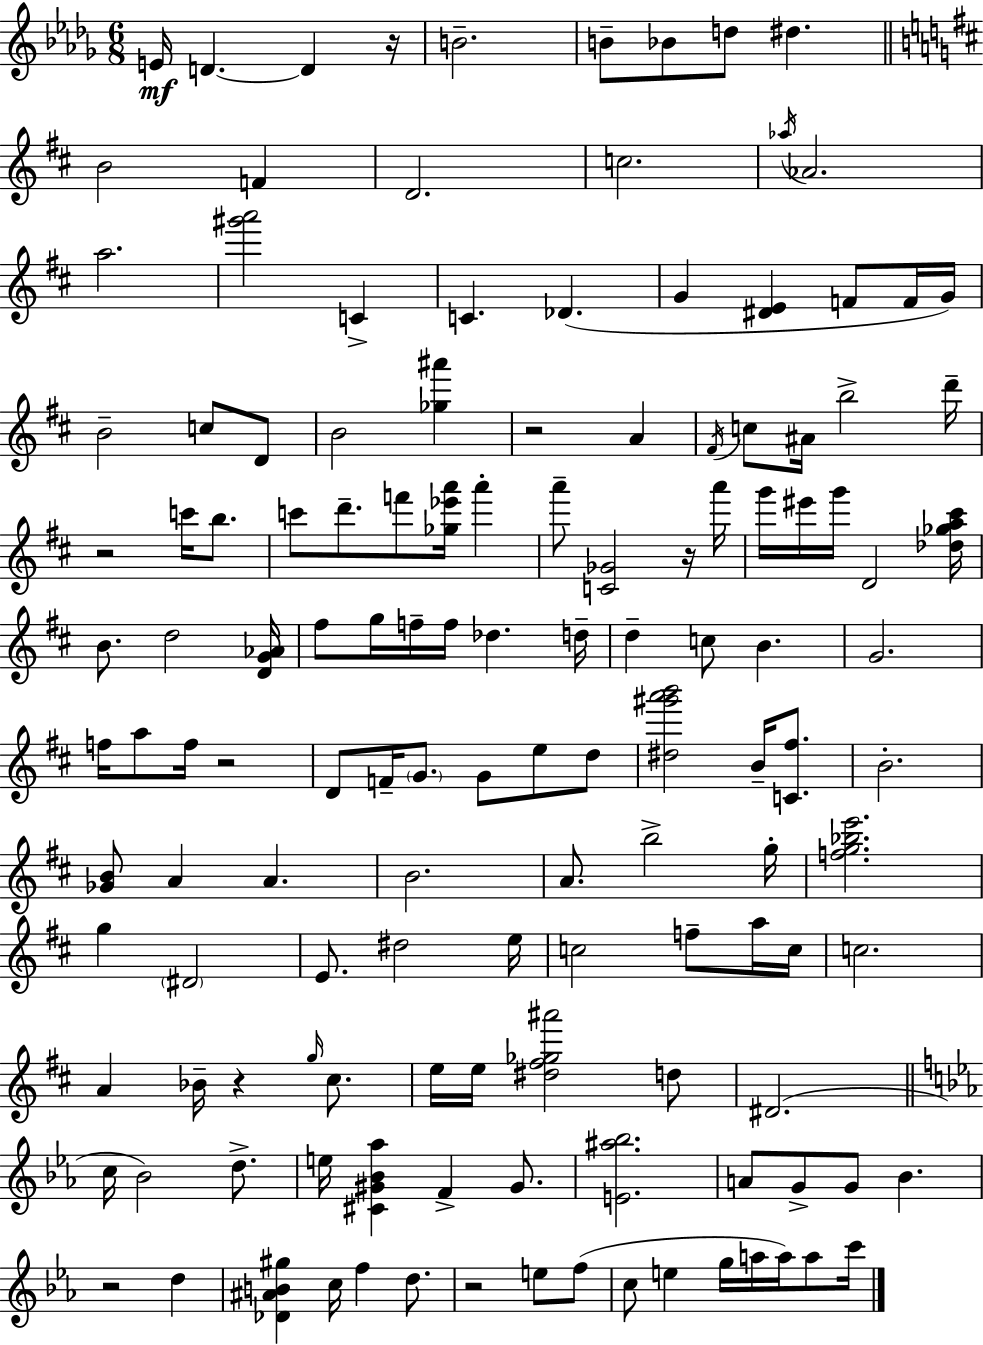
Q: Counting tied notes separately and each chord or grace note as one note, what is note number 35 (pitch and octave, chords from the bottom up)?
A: D6